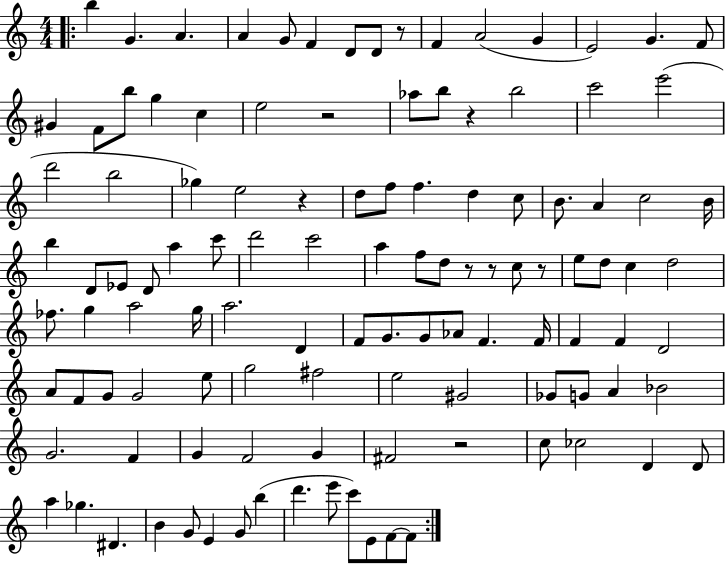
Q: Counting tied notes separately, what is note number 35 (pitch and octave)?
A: B4